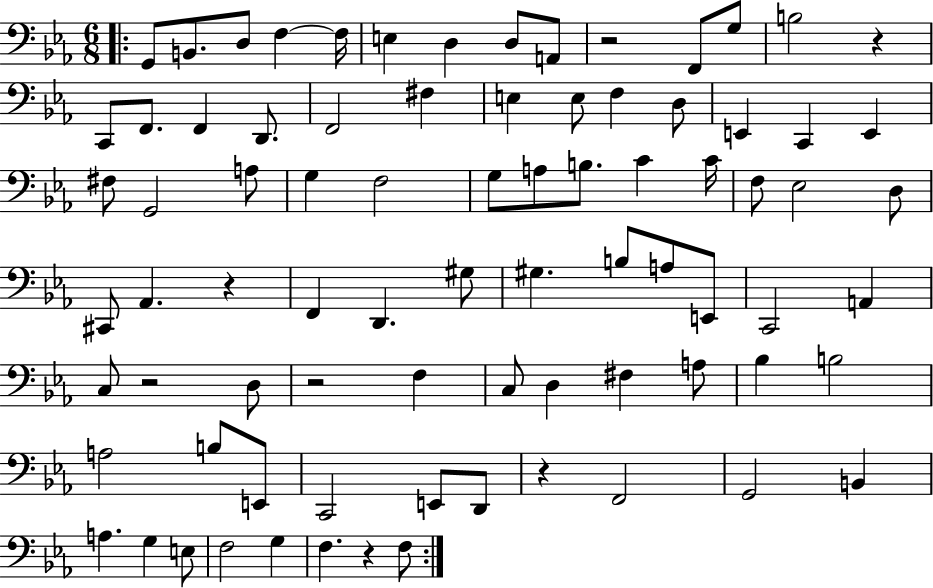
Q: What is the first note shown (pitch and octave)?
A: G2